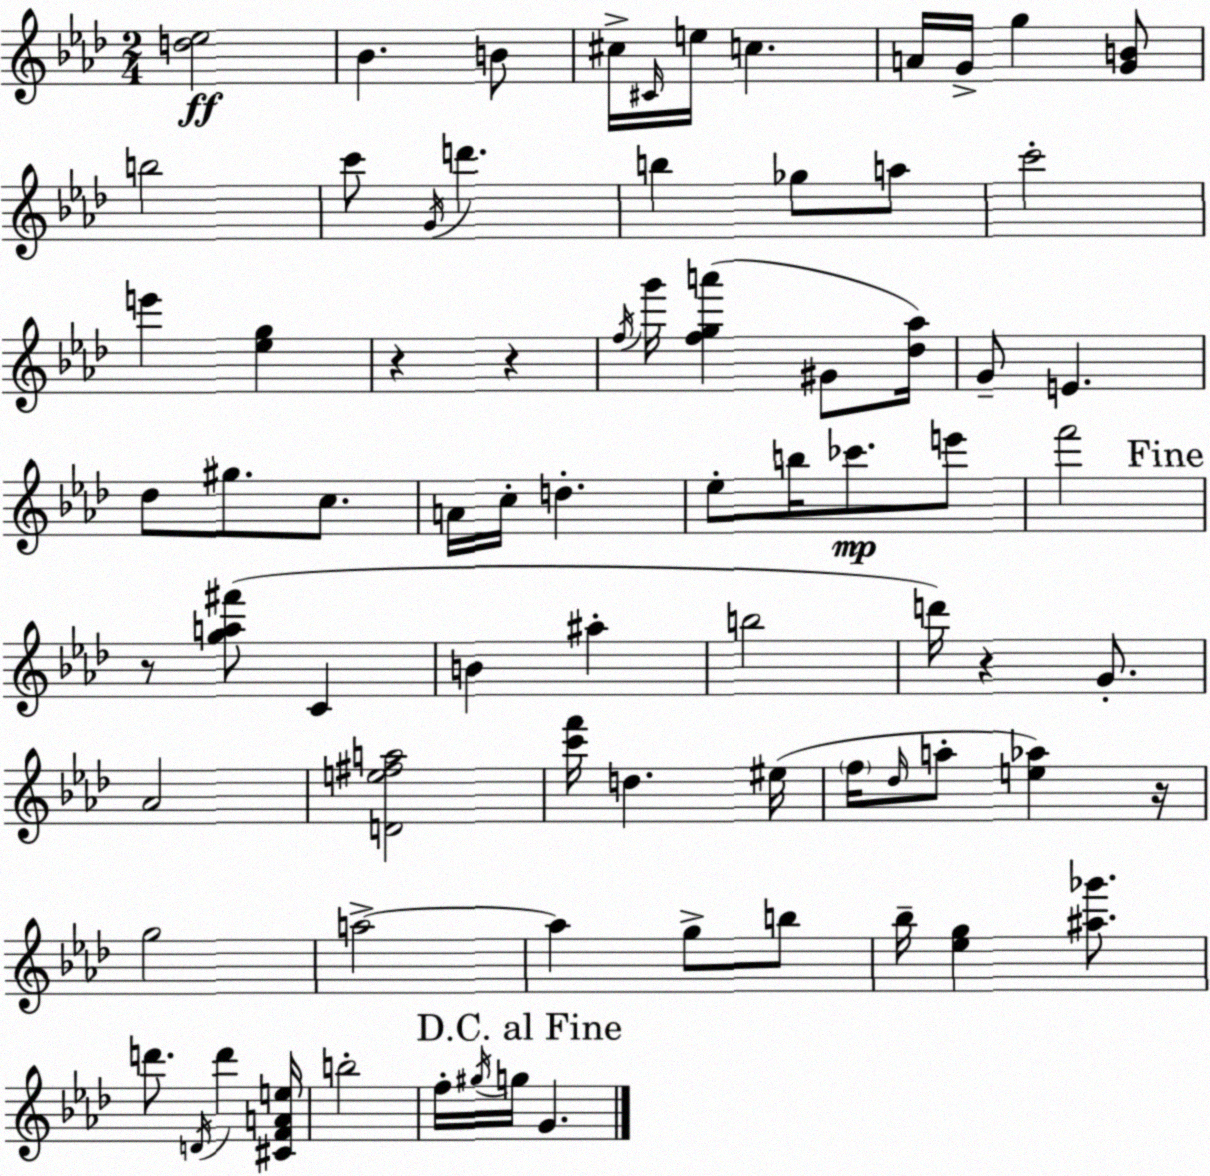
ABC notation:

X:1
T:
M:2/4
L:1/8
K:Ab
!ff![=de]4 | B3 =B | !accent!^c/2 {^C/2} =e/2 =c3 | =A/2 !accent!G/2 g2 [G=B] |
=b4 | c' {/G/2} =d'3 | =b2 _g =a | .c'4 |
=e'2 [_eg]2 | z2 z2 | {/f/2} g'/2 ([fg=a']2 ^G [d_a]/2) | !tenuto!G =E3 |
d ^g3/2 c3/2 | =A/2 .c/2 .=d3 | .e =b/2 !mp!_c'3/2 =e' | f'4 "^Fine"|
z ([g=a^f'] C2 | =B2 .^a2 | =b4 | =d'/2) z2 .G3/2 |
A4 | [=D=e^f=a]4 | [c'f']/2 =d3 (^e/2 | f/2 {d/2} .=a [=e_a]2) z/2 |
g4 | !accent!=a4- | =a2 !accent!g =b | !tenuto!b/2 [eg]2 [^a_g']3/2 |
=d'3/2 {/=D/2} =d'2 [^CF=A=e]/2 | .=b4 | .f/2 {/^g/2} =g/2 =G3 "^D.C. al Fine"|]